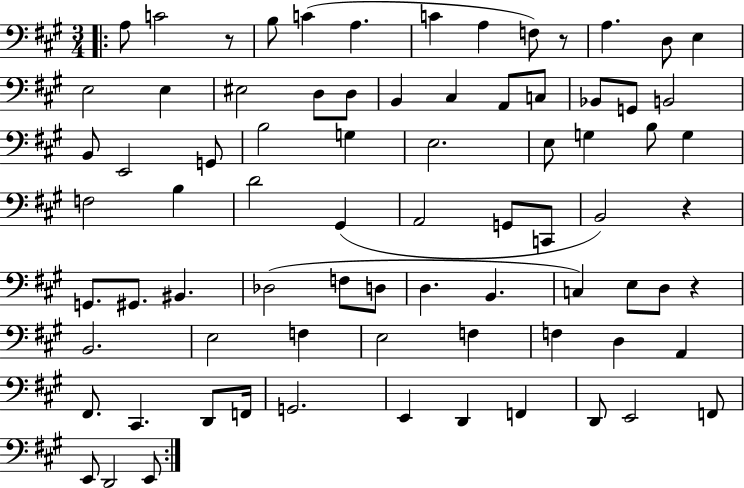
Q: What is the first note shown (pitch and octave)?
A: A3